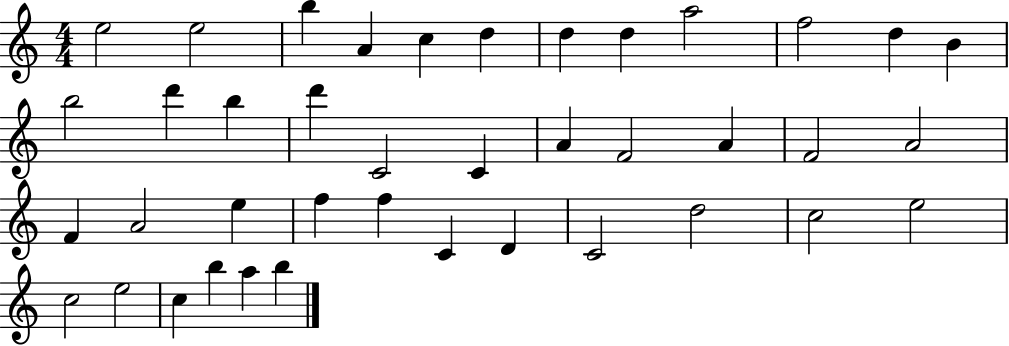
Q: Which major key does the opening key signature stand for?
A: C major